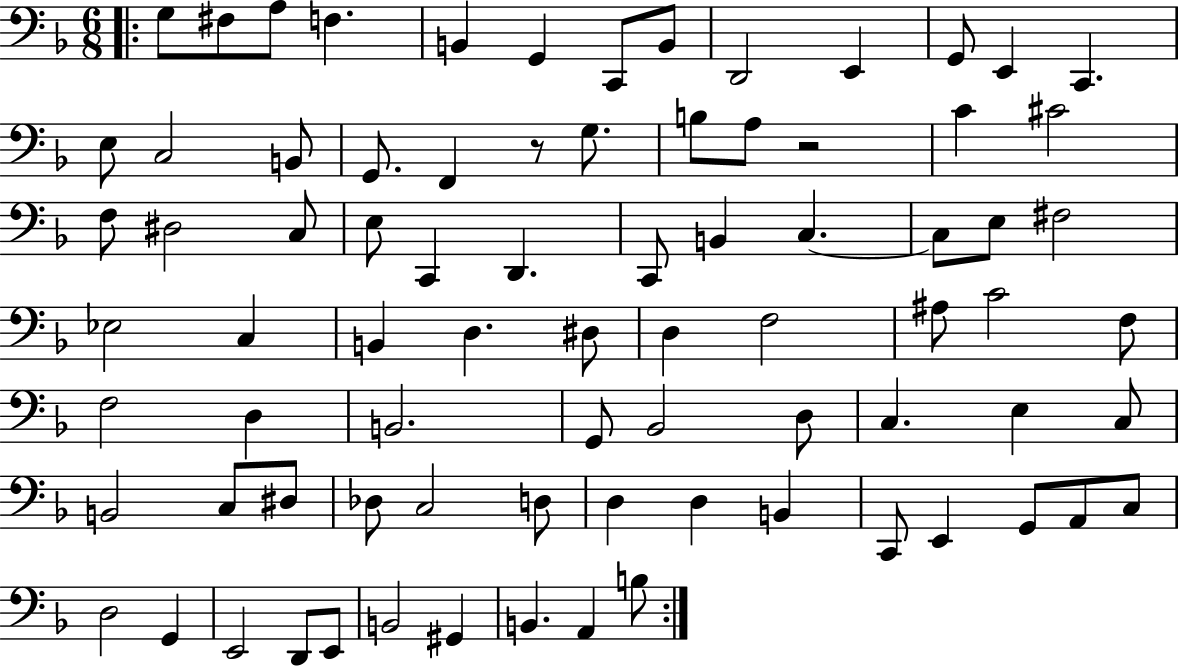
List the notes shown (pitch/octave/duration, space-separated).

G3/e F#3/e A3/e F3/q. B2/q G2/q C2/e B2/e D2/h E2/q G2/e E2/q C2/q. E3/e C3/h B2/e G2/e. F2/q R/e G3/e. B3/e A3/e R/h C4/q C#4/h F3/e D#3/h C3/e E3/e C2/q D2/q. C2/e B2/q C3/q. C3/e E3/e F#3/h Eb3/h C3/q B2/q D3/q. D#3/e D3/q F3/h A#3/e C4/h F3/e F3/h D3/q B2/h. G2/e Bb2/h D3/e C3/q. E3/q C3/e B2/h C3/e D#3/e Db3/e C3/h D3/e D3/q D3/q B2/q C2/e E2/q G2/e A2/e C3/e D3/h G2/q E2/h D2/e E2/e B2/h G#2/q B2/q. A2/q B3/e